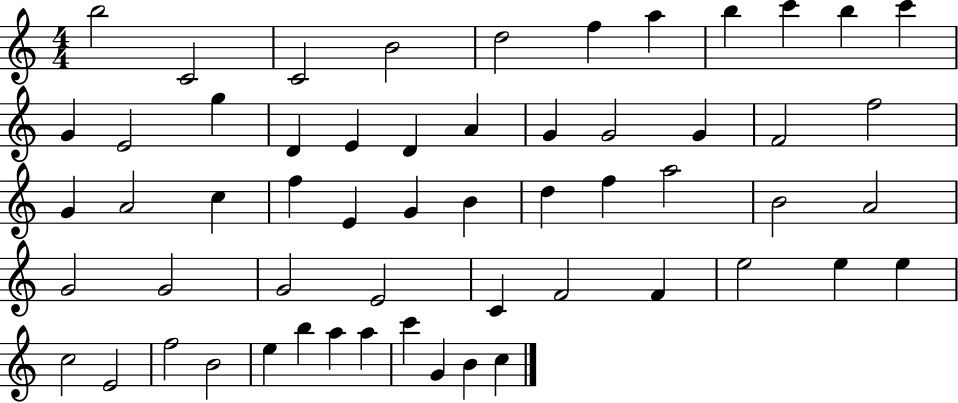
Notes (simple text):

B5/h C4/h C4/h B4/h D5/h F5/q A5/q B5/q C6/q B5/q C6/q G4/q E4/h G5/q D4/q E4/q D4/q A4/q G4/q G4/h G4/q F4/h F5/h G4/q A4/h C5/q F5/q E4/q G4/q B4/q D5/q F5/q A5/h B4/h A4/h G4/h G4/h G4/h E4/h C4/q F4/h F4/q E5/h E5/q E5/q C5/h E4/h F5/h B4/h E5/q B5/q A5/q A5/q C6/q G4/q B4/q C5/q